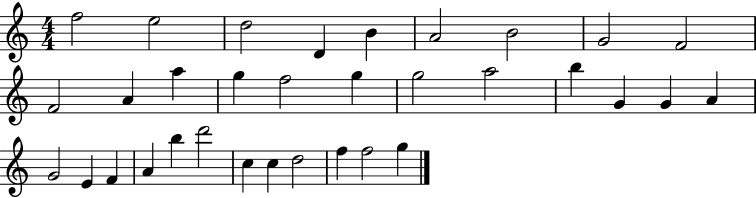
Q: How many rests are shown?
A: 0